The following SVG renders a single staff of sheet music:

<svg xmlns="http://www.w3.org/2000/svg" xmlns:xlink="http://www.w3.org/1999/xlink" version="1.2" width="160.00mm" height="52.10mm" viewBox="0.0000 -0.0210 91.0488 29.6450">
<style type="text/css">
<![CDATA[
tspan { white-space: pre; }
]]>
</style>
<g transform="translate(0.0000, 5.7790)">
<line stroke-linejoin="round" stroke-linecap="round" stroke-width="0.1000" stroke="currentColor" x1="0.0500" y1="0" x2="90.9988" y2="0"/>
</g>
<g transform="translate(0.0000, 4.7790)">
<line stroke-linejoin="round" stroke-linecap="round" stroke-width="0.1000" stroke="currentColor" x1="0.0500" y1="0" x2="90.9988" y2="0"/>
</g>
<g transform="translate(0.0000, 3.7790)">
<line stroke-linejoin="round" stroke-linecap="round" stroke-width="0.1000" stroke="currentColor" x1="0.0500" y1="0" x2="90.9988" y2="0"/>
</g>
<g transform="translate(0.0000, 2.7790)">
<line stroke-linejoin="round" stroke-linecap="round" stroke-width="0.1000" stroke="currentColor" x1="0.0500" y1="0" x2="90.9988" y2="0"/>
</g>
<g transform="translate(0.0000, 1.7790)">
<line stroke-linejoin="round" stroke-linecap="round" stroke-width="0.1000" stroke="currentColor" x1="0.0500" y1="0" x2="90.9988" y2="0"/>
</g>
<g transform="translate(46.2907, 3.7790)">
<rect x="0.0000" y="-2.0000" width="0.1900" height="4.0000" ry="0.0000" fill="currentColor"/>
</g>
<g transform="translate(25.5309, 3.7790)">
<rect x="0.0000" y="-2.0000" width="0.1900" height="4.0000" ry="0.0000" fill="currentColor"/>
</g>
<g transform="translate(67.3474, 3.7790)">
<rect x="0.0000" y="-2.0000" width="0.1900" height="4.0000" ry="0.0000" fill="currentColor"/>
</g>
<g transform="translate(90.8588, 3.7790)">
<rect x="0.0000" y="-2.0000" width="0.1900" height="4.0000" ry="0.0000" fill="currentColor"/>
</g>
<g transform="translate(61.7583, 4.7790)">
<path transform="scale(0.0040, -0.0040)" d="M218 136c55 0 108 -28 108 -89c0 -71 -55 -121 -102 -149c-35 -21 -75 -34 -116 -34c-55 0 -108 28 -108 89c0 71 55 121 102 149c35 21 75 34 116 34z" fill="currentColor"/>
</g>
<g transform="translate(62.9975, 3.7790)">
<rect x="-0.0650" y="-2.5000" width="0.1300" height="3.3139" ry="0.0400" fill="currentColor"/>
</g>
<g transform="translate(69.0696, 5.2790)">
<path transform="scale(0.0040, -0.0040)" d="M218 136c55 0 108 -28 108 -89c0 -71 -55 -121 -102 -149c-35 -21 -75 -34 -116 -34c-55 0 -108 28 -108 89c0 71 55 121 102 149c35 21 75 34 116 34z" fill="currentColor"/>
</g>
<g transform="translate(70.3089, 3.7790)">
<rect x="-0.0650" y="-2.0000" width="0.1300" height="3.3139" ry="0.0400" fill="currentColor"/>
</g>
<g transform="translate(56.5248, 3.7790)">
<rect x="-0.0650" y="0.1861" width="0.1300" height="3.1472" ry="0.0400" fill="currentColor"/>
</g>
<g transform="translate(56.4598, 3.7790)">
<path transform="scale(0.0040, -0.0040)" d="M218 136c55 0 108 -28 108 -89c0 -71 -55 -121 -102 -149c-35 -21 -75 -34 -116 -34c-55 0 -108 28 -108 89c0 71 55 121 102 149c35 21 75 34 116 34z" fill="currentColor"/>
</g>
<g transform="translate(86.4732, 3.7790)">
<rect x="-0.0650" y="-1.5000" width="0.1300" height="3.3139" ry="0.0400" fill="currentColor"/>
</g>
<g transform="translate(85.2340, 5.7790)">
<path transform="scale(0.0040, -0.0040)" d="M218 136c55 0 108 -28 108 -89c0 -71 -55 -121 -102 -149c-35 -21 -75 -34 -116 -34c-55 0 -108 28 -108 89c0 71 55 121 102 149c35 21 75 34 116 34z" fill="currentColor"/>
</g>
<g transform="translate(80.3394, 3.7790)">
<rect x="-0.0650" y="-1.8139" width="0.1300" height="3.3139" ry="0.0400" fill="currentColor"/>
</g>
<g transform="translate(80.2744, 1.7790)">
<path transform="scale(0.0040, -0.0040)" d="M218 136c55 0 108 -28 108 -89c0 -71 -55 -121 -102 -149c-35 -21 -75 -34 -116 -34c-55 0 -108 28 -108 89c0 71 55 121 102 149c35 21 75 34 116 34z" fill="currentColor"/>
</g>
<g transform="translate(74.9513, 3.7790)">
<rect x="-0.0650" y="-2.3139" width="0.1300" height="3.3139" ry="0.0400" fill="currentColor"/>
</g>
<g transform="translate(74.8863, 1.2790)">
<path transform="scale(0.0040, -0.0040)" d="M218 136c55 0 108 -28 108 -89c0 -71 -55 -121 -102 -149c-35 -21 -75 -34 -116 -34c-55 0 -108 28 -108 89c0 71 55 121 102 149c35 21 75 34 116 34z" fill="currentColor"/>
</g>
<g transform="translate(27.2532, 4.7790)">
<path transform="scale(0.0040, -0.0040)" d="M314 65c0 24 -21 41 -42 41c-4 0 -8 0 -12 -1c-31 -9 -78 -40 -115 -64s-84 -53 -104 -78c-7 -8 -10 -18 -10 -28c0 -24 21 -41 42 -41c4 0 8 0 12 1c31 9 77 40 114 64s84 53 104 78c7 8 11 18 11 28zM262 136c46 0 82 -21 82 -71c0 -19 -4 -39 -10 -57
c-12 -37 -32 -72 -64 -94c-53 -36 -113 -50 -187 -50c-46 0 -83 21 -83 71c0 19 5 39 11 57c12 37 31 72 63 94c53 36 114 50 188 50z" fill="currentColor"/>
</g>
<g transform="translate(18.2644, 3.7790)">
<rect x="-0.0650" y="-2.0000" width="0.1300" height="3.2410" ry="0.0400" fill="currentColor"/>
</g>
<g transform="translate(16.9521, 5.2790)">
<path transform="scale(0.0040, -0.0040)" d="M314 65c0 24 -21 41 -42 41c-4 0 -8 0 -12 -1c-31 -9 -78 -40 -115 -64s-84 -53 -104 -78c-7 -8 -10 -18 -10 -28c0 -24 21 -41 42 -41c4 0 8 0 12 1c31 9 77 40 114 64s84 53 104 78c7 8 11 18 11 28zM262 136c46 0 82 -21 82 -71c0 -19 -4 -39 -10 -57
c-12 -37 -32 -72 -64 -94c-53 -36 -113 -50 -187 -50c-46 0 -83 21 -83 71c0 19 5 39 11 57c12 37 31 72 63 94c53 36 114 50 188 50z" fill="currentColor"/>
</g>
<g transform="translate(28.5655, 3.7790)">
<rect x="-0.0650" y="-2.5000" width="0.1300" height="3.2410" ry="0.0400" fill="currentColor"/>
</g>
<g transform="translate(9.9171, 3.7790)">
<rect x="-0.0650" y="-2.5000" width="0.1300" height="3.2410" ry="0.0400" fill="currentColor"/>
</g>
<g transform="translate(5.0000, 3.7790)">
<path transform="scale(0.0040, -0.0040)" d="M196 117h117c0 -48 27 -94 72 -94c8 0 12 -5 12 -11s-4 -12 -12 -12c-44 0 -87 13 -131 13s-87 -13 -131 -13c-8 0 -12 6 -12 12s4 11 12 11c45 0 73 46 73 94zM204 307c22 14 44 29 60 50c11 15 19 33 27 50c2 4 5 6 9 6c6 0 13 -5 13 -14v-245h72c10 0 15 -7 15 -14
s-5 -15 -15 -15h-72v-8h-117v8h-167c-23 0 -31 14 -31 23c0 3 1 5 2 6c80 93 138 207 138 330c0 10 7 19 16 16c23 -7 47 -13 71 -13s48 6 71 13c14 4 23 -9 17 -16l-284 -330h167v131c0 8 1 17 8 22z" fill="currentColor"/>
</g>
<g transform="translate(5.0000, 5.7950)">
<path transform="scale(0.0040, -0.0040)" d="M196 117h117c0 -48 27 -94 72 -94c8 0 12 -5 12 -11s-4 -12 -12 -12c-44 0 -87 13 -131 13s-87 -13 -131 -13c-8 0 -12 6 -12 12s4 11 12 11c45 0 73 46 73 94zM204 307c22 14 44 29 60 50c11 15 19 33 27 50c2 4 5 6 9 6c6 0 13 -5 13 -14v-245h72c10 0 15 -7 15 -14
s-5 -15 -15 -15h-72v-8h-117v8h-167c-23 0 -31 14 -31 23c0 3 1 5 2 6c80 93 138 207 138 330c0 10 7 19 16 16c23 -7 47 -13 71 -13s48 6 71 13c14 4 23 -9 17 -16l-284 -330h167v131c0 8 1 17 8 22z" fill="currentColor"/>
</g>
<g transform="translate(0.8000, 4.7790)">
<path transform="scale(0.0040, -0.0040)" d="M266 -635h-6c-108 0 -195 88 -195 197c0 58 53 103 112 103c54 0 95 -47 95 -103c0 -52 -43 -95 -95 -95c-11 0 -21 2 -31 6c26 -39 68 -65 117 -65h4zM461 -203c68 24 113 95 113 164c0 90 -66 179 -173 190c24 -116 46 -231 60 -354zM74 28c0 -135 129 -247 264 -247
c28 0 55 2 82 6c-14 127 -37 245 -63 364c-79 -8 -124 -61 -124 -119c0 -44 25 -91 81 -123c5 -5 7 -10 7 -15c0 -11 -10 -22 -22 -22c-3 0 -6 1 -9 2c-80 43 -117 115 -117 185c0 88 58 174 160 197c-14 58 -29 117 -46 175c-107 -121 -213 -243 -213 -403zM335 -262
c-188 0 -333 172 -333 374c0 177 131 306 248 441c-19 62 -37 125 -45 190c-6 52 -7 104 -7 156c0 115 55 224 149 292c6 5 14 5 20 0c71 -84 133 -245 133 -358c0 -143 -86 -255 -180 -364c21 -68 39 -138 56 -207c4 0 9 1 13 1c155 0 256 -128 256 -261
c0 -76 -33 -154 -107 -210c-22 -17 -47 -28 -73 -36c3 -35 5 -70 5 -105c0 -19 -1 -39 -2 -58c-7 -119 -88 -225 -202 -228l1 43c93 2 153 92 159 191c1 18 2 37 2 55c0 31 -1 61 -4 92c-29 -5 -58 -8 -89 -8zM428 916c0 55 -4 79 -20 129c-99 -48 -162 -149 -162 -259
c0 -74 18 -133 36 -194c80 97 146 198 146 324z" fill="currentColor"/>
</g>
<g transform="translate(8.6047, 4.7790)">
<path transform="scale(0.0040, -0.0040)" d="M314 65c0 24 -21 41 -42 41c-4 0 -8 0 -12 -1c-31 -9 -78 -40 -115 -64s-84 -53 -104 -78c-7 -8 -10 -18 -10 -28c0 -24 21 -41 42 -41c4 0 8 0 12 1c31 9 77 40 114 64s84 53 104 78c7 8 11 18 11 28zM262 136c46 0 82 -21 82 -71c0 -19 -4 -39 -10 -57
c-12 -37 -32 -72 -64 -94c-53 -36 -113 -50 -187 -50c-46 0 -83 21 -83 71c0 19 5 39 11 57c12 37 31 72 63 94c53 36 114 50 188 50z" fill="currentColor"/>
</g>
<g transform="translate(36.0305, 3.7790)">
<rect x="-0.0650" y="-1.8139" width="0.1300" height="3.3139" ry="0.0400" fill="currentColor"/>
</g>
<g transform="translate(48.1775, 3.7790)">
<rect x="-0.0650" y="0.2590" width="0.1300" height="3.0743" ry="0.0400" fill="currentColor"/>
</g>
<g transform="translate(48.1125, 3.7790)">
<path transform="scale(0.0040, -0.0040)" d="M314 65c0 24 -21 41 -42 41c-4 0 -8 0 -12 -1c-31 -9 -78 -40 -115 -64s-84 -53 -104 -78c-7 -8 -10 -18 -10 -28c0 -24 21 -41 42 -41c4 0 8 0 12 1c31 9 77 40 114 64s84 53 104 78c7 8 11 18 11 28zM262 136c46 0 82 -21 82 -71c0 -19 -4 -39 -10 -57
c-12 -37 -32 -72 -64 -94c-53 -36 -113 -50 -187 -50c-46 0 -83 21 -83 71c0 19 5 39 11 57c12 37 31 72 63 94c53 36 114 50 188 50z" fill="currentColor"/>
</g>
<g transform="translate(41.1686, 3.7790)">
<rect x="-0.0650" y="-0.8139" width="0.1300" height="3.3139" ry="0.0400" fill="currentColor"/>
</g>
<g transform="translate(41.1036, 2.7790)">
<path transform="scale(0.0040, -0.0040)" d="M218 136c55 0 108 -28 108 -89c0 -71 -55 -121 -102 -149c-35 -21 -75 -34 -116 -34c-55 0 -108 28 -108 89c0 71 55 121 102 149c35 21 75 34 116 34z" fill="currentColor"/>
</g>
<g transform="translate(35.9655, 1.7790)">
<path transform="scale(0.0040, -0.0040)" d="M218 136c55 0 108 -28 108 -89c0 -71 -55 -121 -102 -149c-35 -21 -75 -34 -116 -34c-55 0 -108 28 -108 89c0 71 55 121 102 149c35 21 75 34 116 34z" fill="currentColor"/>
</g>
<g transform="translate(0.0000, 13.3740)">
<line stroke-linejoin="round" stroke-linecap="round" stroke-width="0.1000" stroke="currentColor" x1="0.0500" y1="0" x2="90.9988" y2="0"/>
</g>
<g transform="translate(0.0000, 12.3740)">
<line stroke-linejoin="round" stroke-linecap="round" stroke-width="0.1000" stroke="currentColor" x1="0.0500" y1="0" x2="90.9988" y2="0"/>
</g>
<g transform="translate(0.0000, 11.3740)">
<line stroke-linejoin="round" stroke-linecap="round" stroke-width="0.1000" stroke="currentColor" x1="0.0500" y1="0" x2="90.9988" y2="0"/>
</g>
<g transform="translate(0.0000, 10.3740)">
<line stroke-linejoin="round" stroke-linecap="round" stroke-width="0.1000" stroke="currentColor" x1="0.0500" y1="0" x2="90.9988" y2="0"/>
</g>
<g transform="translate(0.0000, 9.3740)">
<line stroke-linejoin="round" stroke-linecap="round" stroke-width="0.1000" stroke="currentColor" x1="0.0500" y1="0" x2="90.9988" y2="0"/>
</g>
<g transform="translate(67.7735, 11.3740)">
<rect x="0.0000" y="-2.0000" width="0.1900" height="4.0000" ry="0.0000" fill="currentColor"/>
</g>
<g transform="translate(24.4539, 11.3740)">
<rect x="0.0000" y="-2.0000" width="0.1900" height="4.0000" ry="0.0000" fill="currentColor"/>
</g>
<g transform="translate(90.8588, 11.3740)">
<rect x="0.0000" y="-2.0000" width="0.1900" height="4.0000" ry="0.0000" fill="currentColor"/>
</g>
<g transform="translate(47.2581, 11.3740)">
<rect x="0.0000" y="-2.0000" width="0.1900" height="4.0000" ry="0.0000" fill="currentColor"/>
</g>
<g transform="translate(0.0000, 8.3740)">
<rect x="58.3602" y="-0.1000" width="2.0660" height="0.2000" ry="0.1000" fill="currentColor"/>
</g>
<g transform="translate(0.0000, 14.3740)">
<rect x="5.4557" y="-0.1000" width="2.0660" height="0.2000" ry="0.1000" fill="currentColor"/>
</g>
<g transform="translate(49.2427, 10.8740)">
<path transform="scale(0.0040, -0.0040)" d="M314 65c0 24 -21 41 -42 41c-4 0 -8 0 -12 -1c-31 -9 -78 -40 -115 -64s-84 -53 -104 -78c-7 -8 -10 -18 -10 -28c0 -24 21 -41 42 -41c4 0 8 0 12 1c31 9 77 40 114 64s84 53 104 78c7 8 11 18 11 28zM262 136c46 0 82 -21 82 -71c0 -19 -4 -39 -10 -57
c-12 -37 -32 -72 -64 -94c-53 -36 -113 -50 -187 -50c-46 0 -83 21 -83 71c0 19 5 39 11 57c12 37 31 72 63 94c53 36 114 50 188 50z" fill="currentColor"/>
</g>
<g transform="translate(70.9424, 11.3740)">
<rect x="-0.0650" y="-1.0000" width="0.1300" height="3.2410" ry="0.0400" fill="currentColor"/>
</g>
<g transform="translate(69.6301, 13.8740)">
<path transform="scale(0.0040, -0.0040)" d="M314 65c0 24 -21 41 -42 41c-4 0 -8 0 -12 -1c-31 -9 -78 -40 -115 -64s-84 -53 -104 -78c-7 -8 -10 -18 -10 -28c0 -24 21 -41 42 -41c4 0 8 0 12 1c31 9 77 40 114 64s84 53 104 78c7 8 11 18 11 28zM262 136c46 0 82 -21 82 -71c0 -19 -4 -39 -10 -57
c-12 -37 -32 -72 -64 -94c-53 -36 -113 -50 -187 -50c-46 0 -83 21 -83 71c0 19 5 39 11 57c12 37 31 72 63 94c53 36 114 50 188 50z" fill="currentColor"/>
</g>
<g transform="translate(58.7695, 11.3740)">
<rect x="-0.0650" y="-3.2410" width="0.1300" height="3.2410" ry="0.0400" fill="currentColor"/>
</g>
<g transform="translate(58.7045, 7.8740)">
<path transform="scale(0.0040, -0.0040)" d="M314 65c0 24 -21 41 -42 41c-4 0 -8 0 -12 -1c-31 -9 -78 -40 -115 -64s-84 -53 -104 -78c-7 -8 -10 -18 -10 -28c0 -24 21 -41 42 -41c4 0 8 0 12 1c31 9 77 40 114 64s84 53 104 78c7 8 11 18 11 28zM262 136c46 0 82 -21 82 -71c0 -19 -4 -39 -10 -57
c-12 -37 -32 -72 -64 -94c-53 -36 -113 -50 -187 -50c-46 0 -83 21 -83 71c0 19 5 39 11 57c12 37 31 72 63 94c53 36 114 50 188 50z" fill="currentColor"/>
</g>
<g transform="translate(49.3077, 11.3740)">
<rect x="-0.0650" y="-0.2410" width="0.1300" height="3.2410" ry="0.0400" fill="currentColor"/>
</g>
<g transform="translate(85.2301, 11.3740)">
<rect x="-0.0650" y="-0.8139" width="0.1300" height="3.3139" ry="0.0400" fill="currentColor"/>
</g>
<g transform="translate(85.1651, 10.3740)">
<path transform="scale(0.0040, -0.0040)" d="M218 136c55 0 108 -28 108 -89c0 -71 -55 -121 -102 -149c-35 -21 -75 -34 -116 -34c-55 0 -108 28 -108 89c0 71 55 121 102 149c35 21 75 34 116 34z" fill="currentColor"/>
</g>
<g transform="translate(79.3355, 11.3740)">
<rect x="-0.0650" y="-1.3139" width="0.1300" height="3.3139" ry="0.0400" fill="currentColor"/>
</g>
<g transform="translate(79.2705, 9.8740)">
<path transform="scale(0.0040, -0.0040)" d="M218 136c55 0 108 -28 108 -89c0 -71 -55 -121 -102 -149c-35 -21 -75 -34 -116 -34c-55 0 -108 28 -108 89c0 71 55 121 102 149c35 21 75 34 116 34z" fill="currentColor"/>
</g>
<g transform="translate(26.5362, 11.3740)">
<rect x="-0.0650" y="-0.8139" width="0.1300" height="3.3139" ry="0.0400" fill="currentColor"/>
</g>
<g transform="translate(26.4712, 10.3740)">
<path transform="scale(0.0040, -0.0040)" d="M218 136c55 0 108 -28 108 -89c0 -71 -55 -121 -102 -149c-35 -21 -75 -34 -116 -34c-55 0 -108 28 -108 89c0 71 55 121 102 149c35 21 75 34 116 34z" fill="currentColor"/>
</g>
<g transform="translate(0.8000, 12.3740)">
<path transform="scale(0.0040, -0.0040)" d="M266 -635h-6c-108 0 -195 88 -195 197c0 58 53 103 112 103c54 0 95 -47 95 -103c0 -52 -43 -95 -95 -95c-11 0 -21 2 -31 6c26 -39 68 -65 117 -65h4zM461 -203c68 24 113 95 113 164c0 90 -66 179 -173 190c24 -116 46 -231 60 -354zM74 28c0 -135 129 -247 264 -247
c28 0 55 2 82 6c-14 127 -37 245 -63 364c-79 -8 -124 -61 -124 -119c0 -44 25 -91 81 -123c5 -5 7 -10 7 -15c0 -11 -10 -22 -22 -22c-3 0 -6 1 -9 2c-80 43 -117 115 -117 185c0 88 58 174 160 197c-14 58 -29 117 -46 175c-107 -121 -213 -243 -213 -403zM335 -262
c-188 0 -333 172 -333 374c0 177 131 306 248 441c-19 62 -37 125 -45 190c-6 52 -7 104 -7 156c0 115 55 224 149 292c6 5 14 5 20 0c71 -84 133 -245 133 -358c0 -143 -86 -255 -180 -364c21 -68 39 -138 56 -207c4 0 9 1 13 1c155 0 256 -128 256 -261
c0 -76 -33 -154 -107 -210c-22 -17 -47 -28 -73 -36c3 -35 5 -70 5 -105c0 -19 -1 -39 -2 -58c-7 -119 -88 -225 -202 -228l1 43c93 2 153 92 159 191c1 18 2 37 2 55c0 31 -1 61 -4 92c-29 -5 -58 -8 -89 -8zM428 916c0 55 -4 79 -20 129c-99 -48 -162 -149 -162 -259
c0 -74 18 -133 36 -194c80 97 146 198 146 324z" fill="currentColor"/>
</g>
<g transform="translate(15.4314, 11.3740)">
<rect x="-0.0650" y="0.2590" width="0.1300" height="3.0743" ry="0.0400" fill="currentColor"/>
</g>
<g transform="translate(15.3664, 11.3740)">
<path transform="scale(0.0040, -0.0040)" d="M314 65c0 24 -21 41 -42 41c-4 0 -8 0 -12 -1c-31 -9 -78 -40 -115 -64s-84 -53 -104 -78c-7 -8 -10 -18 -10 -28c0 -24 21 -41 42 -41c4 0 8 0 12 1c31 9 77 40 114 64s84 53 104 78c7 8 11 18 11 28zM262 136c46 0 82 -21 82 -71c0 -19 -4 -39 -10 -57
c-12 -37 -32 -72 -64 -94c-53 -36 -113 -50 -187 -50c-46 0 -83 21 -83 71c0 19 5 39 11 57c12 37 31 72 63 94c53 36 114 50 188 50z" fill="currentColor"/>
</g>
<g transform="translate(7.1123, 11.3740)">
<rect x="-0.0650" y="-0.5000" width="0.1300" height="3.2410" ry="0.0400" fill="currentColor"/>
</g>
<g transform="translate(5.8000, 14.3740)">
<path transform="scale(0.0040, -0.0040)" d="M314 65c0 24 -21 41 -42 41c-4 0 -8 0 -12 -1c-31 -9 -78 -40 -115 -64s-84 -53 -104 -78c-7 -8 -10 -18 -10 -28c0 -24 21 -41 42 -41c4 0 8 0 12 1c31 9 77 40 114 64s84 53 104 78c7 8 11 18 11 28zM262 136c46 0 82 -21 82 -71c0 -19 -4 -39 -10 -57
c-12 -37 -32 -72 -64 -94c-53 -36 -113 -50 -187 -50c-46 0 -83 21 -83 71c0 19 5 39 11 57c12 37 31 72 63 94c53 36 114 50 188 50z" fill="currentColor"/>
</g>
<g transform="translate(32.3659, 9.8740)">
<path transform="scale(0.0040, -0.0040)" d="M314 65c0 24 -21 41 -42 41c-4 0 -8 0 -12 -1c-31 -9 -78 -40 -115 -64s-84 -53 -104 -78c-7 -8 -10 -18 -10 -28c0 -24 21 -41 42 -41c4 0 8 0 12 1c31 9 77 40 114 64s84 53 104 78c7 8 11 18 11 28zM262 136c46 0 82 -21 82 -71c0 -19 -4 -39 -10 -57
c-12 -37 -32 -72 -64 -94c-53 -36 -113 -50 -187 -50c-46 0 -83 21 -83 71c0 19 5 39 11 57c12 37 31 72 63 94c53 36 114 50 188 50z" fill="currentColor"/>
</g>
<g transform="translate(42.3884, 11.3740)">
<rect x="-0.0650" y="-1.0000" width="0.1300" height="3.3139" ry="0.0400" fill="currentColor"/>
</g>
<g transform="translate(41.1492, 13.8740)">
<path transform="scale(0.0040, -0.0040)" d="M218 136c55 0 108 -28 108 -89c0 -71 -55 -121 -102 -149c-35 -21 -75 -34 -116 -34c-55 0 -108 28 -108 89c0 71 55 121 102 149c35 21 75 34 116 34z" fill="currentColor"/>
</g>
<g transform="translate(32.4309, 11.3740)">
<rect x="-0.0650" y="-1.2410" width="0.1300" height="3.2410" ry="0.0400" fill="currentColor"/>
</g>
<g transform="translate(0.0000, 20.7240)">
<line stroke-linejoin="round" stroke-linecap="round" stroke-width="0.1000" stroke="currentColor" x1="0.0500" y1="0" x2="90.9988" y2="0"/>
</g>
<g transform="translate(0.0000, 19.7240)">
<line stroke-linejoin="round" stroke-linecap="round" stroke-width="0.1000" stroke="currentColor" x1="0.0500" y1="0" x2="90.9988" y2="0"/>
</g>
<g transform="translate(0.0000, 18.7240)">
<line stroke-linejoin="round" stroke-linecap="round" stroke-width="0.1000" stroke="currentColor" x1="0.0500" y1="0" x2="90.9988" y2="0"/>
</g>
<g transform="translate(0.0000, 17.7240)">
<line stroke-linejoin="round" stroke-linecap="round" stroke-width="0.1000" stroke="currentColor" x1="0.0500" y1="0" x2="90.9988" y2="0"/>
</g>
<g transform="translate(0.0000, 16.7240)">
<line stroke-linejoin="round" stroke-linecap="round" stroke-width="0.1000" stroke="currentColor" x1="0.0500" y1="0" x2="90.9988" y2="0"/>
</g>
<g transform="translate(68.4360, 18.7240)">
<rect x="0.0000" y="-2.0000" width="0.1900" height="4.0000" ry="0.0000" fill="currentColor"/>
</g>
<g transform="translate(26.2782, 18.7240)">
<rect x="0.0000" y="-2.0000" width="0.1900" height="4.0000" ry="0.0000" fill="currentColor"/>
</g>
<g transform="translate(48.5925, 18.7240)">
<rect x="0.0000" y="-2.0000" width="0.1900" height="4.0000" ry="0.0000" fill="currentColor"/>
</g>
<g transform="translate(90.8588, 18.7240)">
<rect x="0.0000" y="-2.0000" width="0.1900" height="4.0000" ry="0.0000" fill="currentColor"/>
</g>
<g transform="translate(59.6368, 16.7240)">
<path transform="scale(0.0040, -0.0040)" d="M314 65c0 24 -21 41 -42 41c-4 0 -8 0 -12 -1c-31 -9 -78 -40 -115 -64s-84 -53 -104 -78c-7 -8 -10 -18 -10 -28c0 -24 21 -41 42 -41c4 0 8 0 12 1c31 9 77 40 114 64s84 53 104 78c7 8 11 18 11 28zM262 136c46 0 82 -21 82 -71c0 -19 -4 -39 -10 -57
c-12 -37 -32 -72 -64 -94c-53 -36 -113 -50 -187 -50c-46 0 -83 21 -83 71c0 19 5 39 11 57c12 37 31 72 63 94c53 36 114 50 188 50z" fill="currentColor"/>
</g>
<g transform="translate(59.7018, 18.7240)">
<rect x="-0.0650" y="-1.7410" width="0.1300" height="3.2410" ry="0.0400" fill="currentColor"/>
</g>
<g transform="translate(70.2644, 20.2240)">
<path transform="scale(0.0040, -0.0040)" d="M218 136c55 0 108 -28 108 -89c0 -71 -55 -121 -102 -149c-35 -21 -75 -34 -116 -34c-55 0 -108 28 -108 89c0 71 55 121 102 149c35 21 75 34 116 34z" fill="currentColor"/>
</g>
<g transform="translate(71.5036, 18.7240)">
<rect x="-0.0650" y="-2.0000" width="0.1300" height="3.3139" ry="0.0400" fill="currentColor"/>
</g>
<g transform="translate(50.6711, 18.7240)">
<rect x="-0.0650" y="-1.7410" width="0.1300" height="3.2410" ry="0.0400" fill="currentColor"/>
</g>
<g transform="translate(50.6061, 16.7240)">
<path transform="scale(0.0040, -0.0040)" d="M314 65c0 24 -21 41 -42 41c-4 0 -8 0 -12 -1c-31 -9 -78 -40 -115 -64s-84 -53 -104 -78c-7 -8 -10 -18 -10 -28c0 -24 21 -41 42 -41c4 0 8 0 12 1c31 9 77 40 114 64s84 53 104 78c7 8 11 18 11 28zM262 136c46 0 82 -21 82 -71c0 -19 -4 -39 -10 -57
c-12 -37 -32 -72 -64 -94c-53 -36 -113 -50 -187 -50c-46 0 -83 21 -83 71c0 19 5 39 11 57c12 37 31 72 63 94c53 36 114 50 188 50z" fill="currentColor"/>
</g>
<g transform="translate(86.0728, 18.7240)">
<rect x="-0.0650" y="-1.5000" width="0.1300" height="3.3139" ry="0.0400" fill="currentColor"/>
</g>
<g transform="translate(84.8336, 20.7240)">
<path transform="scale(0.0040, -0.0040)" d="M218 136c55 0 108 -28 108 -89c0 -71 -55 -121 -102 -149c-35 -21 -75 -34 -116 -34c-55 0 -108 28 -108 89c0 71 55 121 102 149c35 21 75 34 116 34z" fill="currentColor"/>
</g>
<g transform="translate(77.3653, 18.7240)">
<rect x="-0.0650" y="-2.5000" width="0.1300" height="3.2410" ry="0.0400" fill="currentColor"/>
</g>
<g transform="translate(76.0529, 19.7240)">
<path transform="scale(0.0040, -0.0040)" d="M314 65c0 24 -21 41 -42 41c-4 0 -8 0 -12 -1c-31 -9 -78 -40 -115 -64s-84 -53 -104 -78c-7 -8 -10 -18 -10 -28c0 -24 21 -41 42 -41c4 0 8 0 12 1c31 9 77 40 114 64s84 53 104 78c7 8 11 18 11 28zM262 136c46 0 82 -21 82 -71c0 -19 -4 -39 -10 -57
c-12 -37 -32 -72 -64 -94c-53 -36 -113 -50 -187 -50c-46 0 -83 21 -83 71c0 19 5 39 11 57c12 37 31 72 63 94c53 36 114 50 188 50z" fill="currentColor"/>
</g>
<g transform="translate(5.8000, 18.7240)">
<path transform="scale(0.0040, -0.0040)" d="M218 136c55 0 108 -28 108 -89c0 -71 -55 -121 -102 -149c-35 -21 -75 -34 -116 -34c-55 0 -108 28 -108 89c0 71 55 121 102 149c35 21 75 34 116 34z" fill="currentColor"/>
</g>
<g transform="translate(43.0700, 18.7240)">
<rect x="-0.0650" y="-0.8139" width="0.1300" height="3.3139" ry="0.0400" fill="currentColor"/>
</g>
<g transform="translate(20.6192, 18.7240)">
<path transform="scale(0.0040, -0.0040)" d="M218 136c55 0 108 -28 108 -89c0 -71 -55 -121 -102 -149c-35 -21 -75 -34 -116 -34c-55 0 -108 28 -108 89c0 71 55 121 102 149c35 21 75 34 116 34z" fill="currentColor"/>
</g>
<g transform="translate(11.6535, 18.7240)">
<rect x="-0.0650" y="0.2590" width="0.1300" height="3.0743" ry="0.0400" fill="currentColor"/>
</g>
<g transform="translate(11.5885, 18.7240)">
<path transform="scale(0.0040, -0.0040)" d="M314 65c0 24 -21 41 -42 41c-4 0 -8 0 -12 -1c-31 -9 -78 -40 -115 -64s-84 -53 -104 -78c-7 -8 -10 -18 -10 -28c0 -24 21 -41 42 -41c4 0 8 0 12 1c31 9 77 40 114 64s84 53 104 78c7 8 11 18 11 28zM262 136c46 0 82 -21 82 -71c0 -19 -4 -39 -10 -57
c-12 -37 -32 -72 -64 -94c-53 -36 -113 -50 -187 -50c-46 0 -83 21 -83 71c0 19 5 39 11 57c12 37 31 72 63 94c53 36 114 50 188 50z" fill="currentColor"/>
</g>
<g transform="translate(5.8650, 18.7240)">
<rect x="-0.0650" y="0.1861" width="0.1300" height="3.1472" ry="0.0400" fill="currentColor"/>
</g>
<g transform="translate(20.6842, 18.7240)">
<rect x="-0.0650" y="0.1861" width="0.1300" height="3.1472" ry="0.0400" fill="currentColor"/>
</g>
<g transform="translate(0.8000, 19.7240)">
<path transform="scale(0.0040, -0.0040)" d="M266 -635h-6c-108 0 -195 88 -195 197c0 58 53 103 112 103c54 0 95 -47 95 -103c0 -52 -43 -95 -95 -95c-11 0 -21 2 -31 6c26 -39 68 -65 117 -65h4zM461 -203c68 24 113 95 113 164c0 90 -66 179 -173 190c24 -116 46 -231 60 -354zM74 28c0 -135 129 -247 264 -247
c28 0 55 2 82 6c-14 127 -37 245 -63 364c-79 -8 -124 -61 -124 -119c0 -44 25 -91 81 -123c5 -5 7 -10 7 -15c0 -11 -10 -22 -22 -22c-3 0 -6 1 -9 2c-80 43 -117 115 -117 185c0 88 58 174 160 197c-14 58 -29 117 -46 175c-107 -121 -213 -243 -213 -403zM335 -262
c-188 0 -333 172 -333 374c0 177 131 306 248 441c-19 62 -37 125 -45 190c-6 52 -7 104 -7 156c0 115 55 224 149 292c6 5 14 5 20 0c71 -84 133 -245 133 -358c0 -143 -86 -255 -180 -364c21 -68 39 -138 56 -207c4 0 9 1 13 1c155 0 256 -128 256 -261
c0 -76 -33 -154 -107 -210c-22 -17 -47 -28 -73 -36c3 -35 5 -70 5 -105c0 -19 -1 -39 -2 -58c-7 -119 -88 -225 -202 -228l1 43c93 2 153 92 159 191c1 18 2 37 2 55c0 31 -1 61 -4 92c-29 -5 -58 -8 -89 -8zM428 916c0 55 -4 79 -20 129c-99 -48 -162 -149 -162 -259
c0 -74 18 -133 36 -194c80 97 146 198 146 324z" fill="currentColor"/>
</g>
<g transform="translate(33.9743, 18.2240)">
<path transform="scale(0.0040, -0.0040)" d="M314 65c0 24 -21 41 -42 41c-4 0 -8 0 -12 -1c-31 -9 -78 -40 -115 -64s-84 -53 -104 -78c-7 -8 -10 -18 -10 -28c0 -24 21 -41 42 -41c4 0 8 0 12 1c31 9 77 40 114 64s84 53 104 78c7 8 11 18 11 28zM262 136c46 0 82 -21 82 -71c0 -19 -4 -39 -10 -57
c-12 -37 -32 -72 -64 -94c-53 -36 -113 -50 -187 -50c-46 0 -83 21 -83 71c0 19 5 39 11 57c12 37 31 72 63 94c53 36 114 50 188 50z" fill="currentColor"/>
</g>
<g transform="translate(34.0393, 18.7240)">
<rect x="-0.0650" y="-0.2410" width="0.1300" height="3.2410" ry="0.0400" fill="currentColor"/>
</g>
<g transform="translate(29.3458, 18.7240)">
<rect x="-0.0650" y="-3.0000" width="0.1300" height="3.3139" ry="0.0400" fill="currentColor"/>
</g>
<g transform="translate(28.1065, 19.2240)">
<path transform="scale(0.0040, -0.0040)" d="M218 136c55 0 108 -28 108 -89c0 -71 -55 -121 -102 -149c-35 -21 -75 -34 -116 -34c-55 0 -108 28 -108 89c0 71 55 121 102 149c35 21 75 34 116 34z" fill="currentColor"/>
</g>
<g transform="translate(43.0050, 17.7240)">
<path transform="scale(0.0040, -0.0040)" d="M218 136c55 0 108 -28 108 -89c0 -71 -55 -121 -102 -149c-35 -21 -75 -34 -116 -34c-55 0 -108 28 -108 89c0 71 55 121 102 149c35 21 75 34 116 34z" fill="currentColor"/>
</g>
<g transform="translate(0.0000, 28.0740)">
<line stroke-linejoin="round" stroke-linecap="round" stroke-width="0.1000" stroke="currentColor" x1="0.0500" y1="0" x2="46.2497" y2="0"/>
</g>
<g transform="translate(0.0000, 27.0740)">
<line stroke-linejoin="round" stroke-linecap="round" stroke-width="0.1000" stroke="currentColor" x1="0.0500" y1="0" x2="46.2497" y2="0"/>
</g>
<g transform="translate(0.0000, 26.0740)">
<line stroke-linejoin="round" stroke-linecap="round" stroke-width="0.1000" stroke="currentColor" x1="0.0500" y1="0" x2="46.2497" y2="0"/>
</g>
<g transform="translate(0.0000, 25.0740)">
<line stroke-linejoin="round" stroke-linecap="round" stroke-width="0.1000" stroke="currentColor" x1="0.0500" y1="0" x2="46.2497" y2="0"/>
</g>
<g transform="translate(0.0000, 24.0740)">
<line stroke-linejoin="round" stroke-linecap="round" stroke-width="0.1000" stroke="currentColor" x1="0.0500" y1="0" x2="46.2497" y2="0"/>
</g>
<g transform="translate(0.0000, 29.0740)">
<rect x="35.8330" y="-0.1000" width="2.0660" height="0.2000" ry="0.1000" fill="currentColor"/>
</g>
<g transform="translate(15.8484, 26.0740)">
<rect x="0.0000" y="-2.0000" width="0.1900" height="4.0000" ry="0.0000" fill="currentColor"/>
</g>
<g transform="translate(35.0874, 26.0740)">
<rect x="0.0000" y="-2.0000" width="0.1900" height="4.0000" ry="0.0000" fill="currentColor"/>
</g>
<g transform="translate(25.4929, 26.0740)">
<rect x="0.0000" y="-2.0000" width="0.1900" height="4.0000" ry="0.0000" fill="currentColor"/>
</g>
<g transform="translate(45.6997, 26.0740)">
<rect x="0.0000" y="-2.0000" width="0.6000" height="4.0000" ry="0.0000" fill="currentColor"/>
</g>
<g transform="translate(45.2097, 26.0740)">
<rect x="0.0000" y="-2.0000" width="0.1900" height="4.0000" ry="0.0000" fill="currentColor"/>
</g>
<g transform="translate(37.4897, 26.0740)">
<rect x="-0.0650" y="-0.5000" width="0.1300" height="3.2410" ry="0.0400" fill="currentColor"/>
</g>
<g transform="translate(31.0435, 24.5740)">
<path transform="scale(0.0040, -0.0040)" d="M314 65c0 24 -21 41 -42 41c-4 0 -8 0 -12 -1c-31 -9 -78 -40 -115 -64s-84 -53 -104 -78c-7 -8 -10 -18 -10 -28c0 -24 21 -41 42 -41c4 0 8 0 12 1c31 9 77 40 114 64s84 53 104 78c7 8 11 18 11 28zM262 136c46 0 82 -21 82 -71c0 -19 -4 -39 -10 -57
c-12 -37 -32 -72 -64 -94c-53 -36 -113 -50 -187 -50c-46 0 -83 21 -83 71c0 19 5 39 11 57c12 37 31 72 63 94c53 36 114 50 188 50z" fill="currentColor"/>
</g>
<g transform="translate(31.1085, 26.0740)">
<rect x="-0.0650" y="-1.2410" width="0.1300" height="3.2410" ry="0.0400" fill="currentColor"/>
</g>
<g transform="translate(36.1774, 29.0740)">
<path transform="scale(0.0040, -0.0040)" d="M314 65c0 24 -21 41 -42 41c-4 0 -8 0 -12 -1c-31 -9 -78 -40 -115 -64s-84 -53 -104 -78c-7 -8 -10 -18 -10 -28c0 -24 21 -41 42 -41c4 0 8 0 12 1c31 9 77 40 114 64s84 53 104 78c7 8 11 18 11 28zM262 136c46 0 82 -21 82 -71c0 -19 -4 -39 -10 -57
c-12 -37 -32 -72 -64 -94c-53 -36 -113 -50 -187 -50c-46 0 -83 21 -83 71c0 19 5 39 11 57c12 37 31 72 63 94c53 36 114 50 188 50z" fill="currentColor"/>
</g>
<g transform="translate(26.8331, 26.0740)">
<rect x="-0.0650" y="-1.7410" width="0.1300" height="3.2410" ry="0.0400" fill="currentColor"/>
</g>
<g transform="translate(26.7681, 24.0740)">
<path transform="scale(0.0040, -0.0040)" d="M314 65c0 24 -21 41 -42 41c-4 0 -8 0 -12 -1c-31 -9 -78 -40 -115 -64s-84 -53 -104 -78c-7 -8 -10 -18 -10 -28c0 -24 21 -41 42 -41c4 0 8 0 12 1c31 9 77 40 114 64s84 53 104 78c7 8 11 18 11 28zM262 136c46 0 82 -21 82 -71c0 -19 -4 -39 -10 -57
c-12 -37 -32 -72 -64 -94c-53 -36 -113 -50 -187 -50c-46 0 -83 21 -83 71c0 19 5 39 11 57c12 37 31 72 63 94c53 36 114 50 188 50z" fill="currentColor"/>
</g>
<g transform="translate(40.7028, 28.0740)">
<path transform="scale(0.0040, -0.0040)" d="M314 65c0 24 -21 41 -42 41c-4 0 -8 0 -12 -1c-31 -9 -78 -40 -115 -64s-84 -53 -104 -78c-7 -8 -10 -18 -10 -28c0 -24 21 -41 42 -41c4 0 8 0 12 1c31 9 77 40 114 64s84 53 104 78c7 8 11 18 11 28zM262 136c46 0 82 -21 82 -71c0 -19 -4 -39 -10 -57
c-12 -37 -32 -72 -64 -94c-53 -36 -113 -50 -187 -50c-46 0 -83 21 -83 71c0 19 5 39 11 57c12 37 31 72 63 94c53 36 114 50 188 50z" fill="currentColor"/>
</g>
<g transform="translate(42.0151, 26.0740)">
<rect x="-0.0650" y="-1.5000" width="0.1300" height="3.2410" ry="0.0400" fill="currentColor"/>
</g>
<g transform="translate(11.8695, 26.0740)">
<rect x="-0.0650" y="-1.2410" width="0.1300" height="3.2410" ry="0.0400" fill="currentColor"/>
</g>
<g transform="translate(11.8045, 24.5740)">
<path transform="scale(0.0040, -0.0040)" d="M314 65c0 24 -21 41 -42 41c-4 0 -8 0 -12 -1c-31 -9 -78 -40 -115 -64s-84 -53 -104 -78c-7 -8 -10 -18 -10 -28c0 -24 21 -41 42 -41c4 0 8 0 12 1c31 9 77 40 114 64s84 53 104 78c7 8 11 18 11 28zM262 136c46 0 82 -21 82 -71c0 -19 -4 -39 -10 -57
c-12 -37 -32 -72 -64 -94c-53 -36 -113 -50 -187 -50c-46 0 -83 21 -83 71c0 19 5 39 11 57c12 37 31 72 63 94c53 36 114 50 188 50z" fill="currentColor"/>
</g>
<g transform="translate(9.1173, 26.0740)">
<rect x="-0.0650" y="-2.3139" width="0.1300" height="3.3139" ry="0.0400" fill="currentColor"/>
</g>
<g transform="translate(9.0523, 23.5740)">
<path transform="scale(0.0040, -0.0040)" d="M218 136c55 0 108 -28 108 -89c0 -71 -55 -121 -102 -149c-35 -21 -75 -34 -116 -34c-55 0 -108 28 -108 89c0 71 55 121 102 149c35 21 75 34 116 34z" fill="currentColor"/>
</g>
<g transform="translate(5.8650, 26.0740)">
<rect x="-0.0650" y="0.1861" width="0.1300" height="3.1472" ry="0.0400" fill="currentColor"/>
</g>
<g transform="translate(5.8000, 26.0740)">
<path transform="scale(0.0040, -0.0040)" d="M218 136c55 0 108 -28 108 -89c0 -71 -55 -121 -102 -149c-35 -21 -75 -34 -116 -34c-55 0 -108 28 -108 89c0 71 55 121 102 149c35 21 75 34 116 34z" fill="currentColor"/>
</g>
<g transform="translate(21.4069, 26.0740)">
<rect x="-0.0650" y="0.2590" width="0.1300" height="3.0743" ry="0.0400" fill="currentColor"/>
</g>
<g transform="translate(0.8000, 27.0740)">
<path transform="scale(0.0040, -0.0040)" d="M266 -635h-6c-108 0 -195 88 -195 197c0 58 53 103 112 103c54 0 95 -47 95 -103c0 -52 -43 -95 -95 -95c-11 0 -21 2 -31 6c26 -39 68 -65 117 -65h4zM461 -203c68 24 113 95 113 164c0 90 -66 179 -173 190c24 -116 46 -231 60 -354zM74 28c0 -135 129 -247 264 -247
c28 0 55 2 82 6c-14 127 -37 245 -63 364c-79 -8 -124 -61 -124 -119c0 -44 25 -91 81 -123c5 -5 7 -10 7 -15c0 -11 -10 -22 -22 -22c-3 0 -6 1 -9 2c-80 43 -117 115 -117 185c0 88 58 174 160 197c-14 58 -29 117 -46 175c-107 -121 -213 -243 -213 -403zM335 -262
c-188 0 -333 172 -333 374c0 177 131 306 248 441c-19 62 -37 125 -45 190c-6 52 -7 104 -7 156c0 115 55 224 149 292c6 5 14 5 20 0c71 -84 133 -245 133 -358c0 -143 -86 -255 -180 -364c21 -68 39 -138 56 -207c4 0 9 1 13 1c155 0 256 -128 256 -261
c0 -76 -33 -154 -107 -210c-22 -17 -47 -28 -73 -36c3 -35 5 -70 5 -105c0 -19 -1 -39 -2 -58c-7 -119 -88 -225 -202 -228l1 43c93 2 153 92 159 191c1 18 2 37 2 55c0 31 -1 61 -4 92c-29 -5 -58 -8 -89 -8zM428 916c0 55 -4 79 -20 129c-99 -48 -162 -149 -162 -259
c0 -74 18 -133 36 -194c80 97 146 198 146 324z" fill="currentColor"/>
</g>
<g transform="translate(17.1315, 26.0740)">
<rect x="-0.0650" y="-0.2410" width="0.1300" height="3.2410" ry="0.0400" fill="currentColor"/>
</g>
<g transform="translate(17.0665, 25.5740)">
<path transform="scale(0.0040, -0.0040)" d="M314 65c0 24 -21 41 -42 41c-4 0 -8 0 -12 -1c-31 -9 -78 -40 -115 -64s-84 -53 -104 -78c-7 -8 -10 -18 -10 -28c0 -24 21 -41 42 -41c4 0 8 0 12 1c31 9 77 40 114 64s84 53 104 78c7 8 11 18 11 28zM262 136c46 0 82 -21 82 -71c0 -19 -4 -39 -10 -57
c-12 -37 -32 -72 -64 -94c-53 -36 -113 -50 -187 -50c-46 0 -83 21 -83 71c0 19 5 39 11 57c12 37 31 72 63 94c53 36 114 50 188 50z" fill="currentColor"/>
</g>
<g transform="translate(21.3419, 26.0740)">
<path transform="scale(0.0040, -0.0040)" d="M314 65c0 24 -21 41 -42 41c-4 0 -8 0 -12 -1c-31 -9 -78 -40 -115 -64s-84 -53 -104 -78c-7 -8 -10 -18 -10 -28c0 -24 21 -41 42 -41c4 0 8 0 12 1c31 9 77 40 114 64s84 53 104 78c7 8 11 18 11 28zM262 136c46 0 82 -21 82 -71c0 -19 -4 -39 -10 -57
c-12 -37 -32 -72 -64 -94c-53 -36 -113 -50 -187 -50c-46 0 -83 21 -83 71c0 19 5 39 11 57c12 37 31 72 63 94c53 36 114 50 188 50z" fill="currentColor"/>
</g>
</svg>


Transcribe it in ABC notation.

X:1
T:
M:4/4
L:1/8
K:C
G4 F4 | G4 f2 d2 | B4 B2 G2 | F2 g2 f2 E2 |
C4 B4 | d2 e4 D2 | c4 b4 | D4 e2 d2 |
B2 B4 B2 | A2 c4 d2 | f4 f4 | F2 G4 E2 |
B2 g2 e4 | c4 B4 | f4 e4 | C4 E4 |]